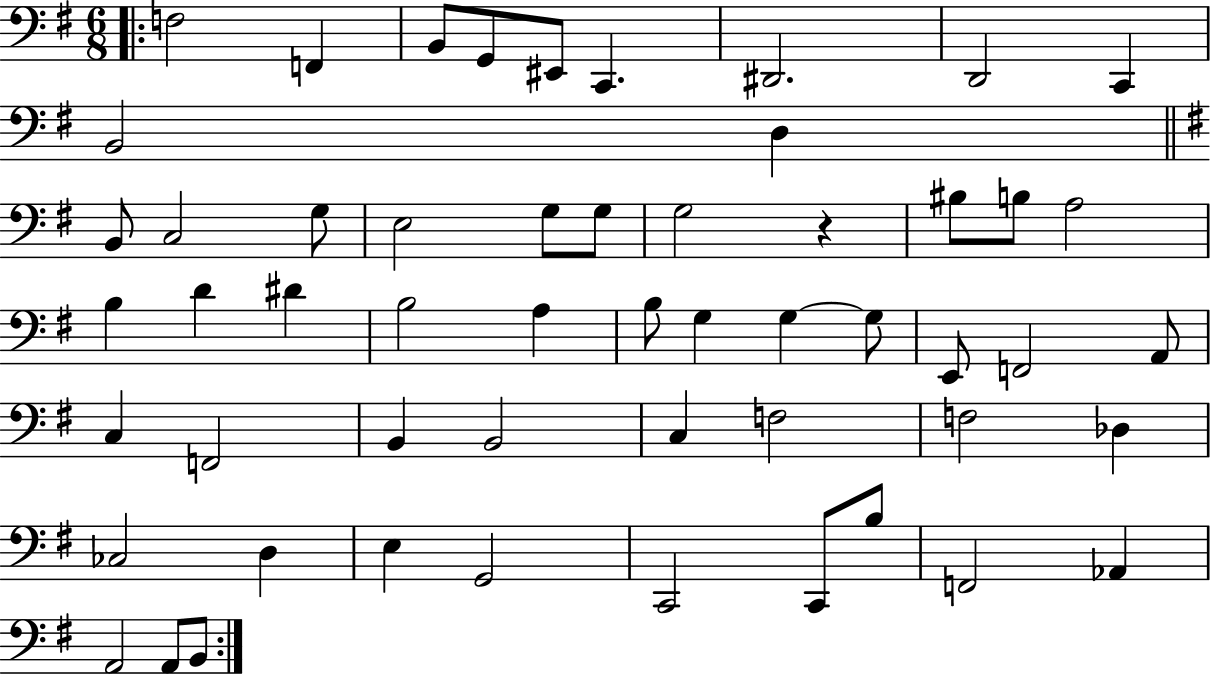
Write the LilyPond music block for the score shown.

{
  \clef bass
  \numericTimeSignature
  \time 6/8
  \key g \major
  \repeat volta 2 { \bar ".|:" f2 f,4 | b,8 g,8 eis,8 c,4. | dis,2. | d,2 c,4 | \break b,2 d4 | \bar "||" \break \key g \major b,8 c2 g8 | e2 g8 g8 | g2 r4 | bis8 b8 a2 | \break b4 d'4 dis'4 | b2 a4 | b8 g4 g4~ g8 | e,8 f,2 a,8 | \break c4 f,2 | b,4 b,2 | c4 f2 | f2 des4 | \break ces2 d4 | e4 g,2 | c,2 c,8 b8 | f,2 aes,4 | \break a,2 a,8 b,8 | }
}